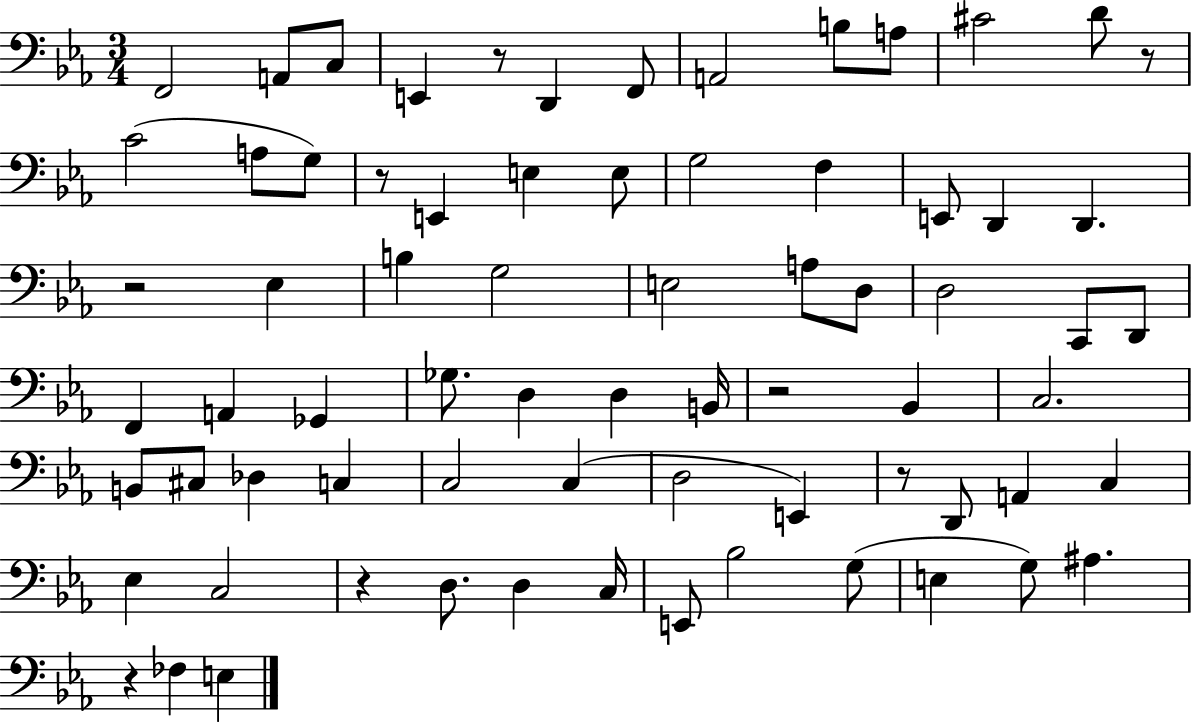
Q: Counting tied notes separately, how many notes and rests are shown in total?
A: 72